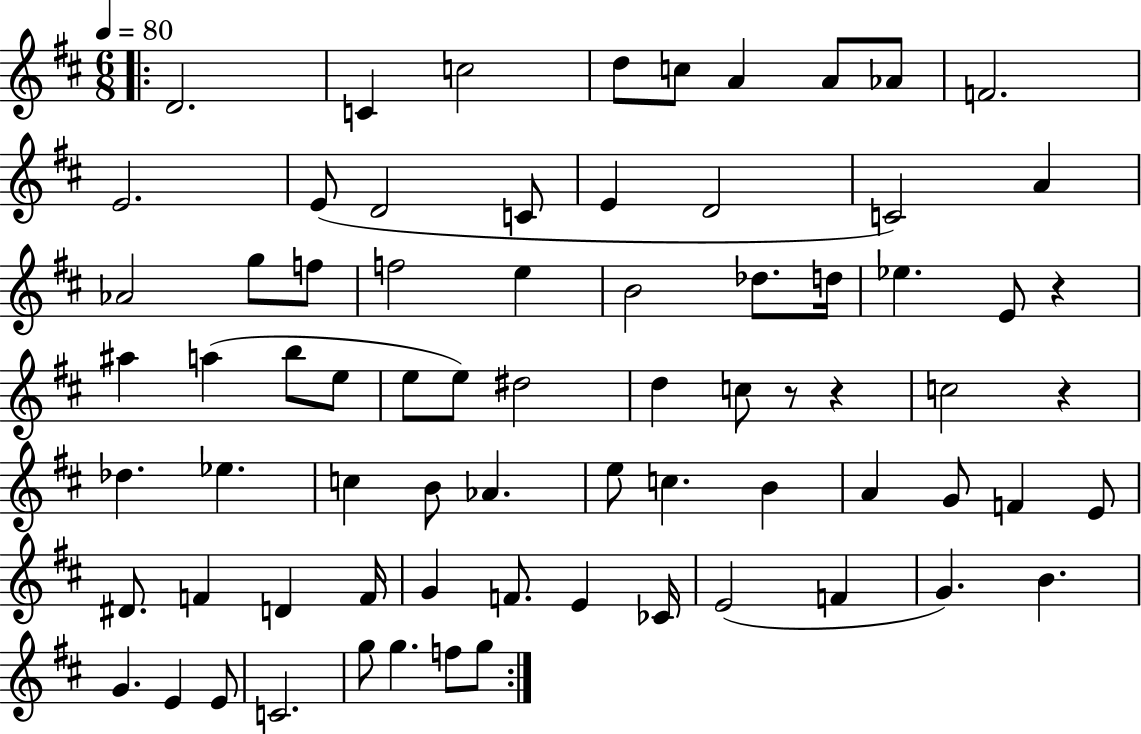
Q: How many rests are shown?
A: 4